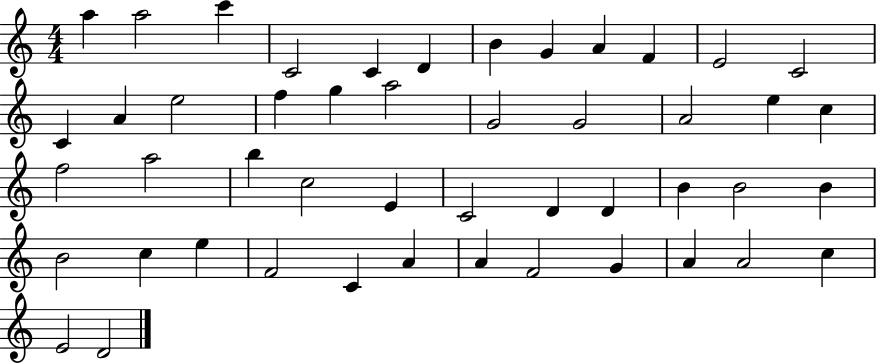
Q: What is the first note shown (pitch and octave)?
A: A5